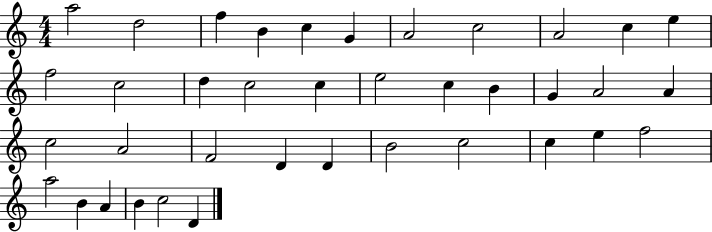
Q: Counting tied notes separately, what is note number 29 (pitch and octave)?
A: C5